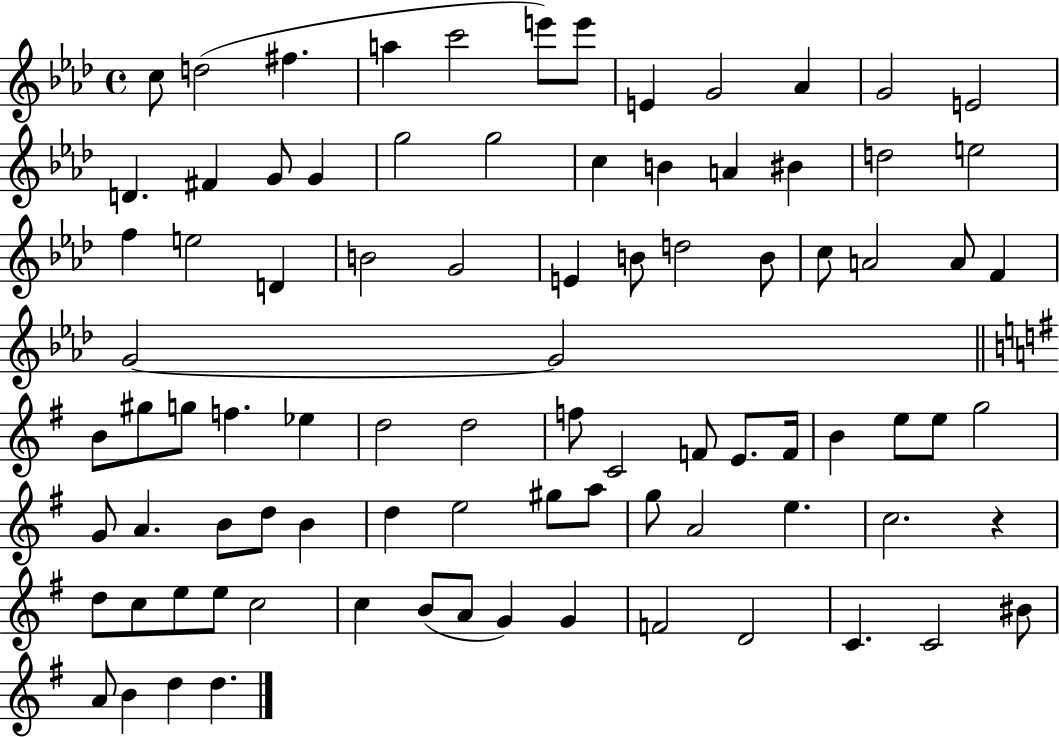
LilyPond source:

{
  \clef treble
  \time 4/4
  \defaultTimeSignature
  \key aes \major
  c''8 d''2( fis''4. | a''4 c'''2 e'''8) e'''8 | e'4 g'2 aes'4 | g'2 e'2 | \break d'4. fis'4 g'8 g'4 | g''2 g''2 | c''4 b'4 a'4 bis'4 | d''2 e''2 | \break f''4 e''2 d'4 | b'2 g'2 | e'4 b'8 d''2 b'8 | c''8 a'2 a'8 f'4 | \break g'2~ g'2 | \bar "||" \break \key e \minor b'8 gis''8 g''8 f''4. ees''4 | d''2 d''2 | f''8 c'2 f'8 e'8. f'16 | b'4 e''8 e''8 g''2 | \break g'8 a'4. b'8 d''8 b'4 | d''4 e''2 gis''8 a''8 | g''8 a'2 e''4. | c''2. r4 | \break d''8 c''8 e''8 e''8 c''2 | c''4 b'8( a'8 g'4) g'4 | f'2 d'2 | c'4. c'2 bis'8 | \break a'8 b'4 d''4 d''4. | \bar "|."
}